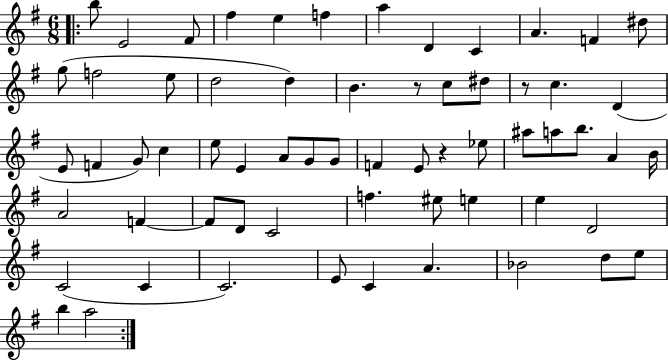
B5/e E4/h F#4/e F#5/q E5/q F5/q A5/q D4/q C4/q A4/q. F4/q D#5/e G5/e F5/h E5/e D5/h D5/q B4/q. R/e C5/e D#5/e R/e C5/q. D4/q E4/e F4/q G4/e C5/q E5/e E4/q A4/e G4/e G4/e F4/q E4/e R/q Eb5/e A#5/e A5/e B5/e. A4/q B4/s A4/h F4/q F4/e D4/e C4/h F5/q. E#5/e E5/q E5/q D4/h C4/h C4/q C4/h. E4/e C4/q A4/q. Bb4/h D5/e E5/e B5/q A5/h